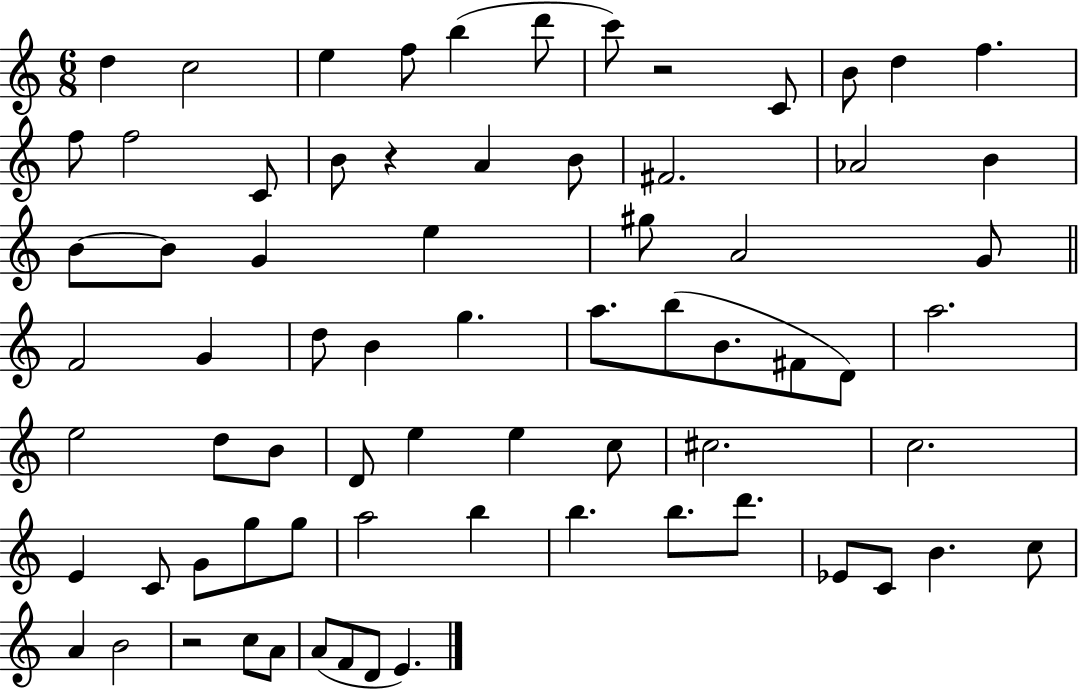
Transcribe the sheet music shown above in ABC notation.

X:1
T:
M:6/8
L:1/8
K:C
d2 c4 | e2 f (b2 d' | c') z4 C | B d2 f3 |
f f4 C | B z2 A2 B | ^F6 | _A4 B2 |
B- B G2 e2 | ^g A4 =G ||
K:Am
F4 G2 | d B2 g3 | a3/2 (b B3/2 ^F D) | a6 |
e4 d B | D e2 e2 c | ^c6 | c6 |
E2 C G g g | a4 b2 | b3 b3/2 d'3/2 | _E C B3 c |
A2 B4 | z4 c A | (A F D E3) |]